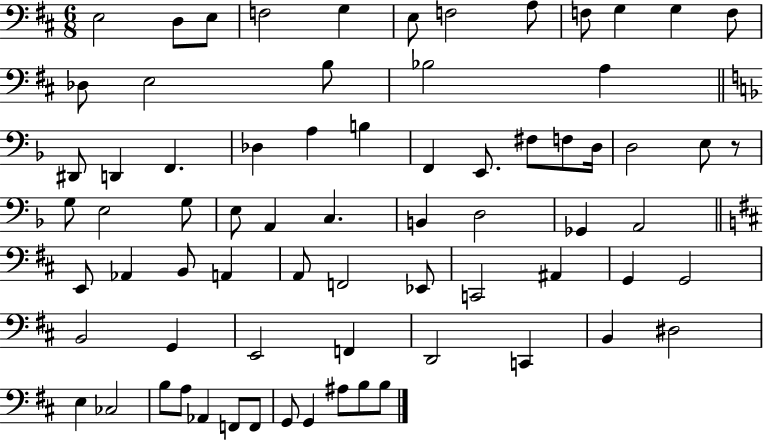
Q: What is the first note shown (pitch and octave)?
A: E3